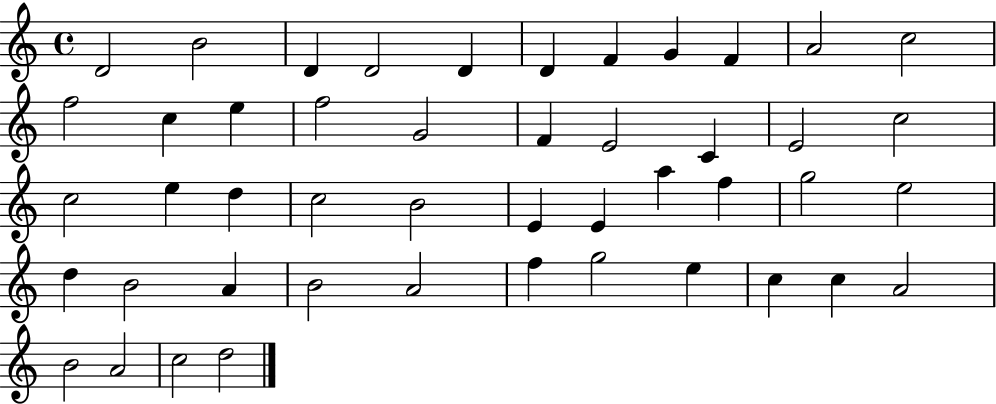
{
  \clef treble
  \time 4/4
  \defaultTimeSignature
  \key c \major
  d'2 b'2 | d'4 d'2 d'4 | d'4 f'4 g'4 f'4 | a'2 c''2 | \break f''2 c''4 e''4 | f''2 g'2 | f'4 e'2 c'4 | e'2 c''2 | \break c''2 e''4 d''4 | c''2 b'2 | e'4 e'4 a''4 f''4 | g''2 e''2 | \break d''4 b'2 a'4 | b'2 a'2 | f''4 g''2 e''4 | c''4 c''4 a'2 | \break b'2 a'2 | c''2 d''2 | \bar "|."
}